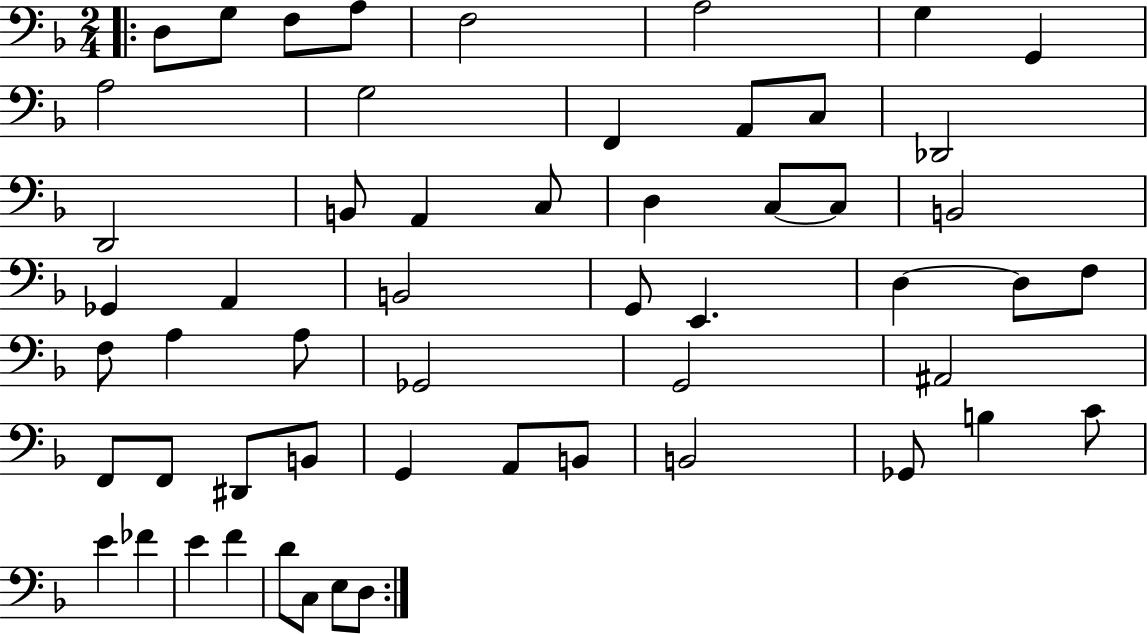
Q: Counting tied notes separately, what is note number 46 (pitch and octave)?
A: B3